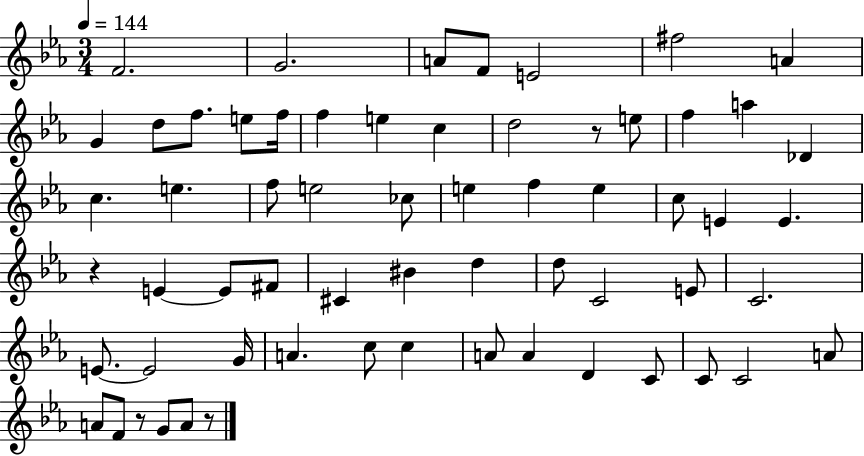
{
  \clef treble
  \numericTimeSignature
  \time 3/4
  \key ees \major
  \tempo 4 = 144
  f'2. | g'2. | a'8 f'8 e'2 | fis''2 a'4 | \break g'4 d''8 f''8. e''8 f''16 | f''4 e''4 c''4 | d''2 r8 e''8 | f''4 a''4 des'4 | \break c''4. e''4. | f''8 e''2 ces''8 | e''4 f''4 e''4 | c''8 e'4 e'4. | \break r4 e'4~ e'8 fis'8 | cis'4 bis'4 d''4 | d''8 c'2 e'8 | c'2. | \break e'8.~ e'2 g'16 | a'4. c''8 c''4 | a'8 a'4 d'4 c'8 | c'8 c'2 a'8 | \break a'8 f'8 r8 g'8 a'8 r8 | \bar "|."
}